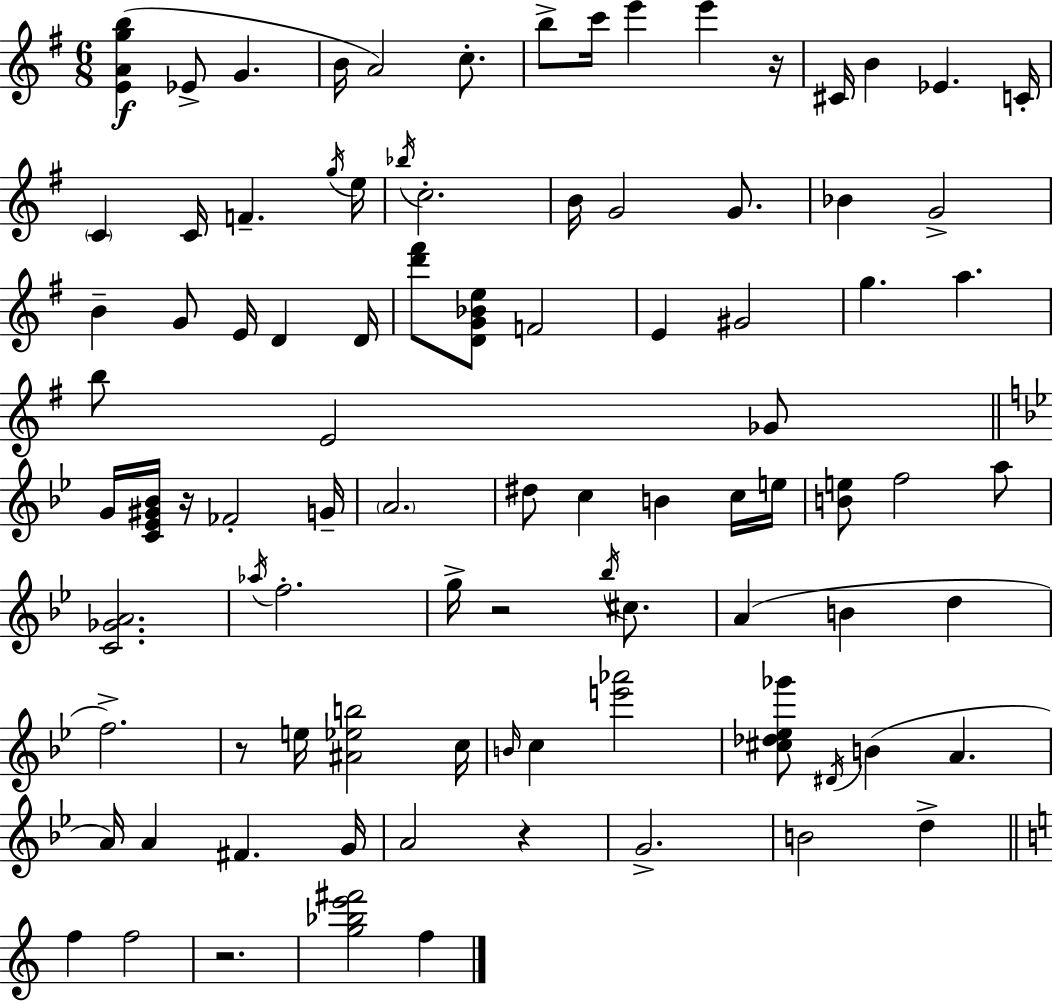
[E4,A4,G5,B5]/q Eb4/e G4/q. B4/s A4/h C5/e. B5/e C6/s E6/q E6/q R/s C#4/s B4/q Eb4/q. C4/s C4/q C4/s F4/q. {G5/s} E5/s {Bb5/s} C5/h. B4/s G4/h G4/e. Bb4/q G4/h B4/q G4/e E4/s D4/q D4/s [D6,F#6]/e [D4,G4,Bb4,E5]/e F4/h E4/q G#4/h G5/q. A5/q. B5/e E4/h Gb4/e G4/s [C4,Eb4,G#4,Bb4]/s R/s Fb4/h G4/s A4/h. D#5/e C5/q B4/q C5/s E5/s [B4,E5]/e F5/h A5/e [C4,Gb4,A4]/h. {Ab5/s} F5/h. G5/s R/h {Bb5/s} C#5/e. A4/q B4/q D5/q F5/h. R/e E5/s [A#4,Eb5,B5]/h C5/s {B4/s} C5/q [E6,Ab6]/h [C#5,Db5,Eb5,Gb6]/e {D#4/s} B4/q A4/q. A4/s A4/q F#4/q. G4/s A4/h R/q G4/h. B4/h D5/q F5/q F5/h R/h. [G5,Bb5,E6,F#6]/h F5/q